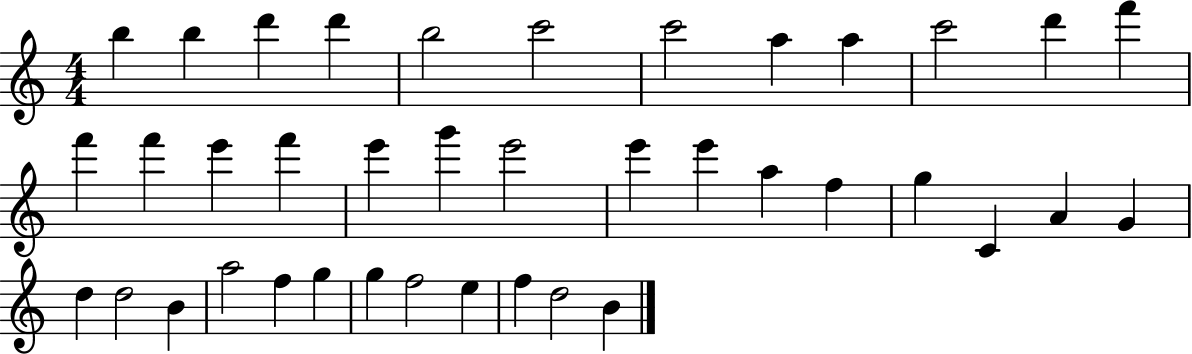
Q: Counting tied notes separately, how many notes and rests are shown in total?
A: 39